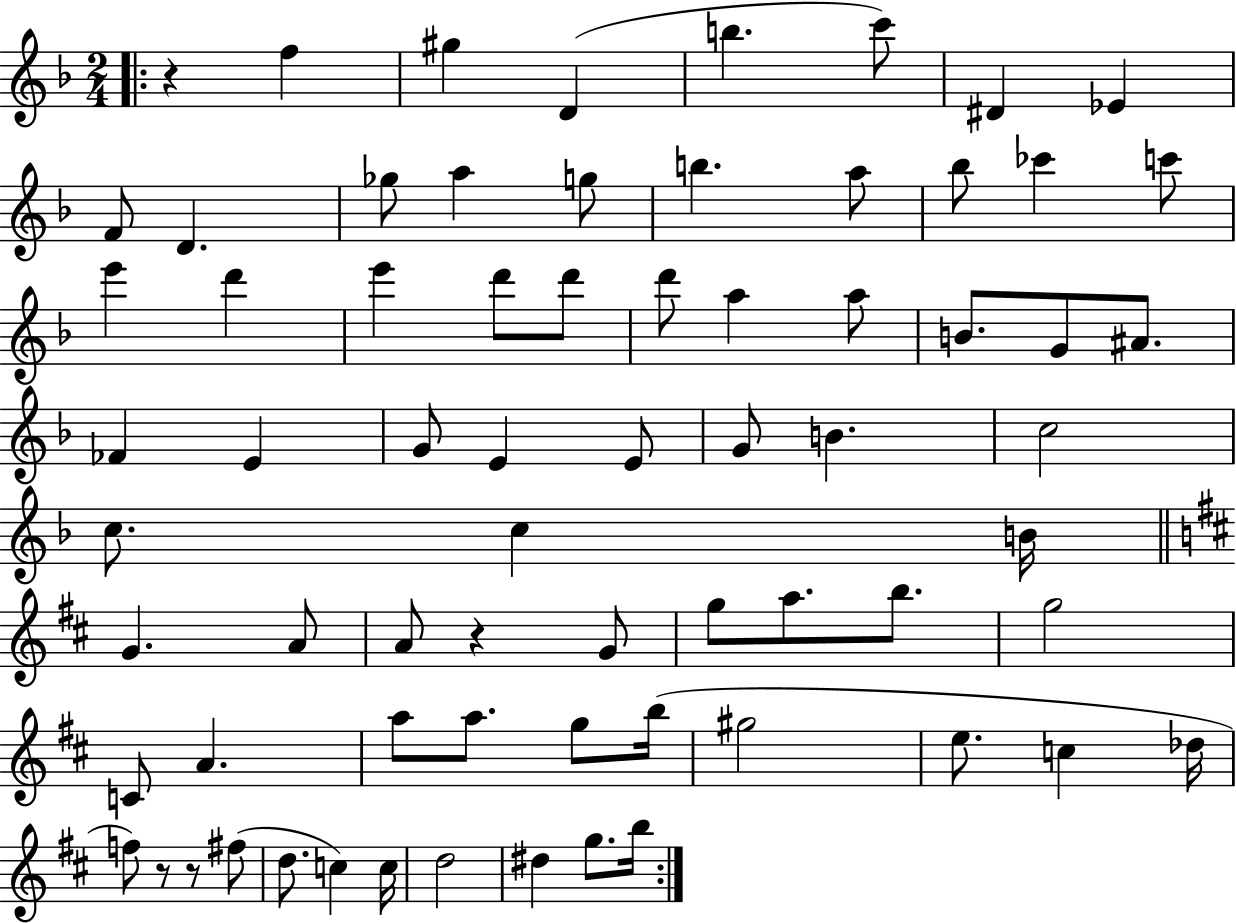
{
  \clef treble
  \numericTimeSignature
  \time 2/4
  \key f \major
  \repeat volta 2 { \bar ".|:" r4 f''4 | gis''4 d'4( | b''4. c'''8) | dis'4 ees'4 | \break f'8 d'4. | ges''8 a''4 g''8 | b''4. a''8 | bes''8 ces'''4 c'''8 | \break e'''4 d'''4 | e'''4 d'''8 d'''8 | d'''8 a''4 a''8 | b'8. g'8 ais'8. | \break fes'4 e'4 | g'8 e'4 e'8 | g'8 b'4. | c''2 | \break c''8. c''4 b'16 | \bar "||" \break \key d \major g'4. a'8 | a'8 r4 g'8 | g''8 a''8. b''8. | g''2 | \break c'8 a'4. | a''8 a''8. g''8 b''16( | gis''2 | e''8. c''4 des''16 | \break f''8) r8 r8 fis''8( | d''8. c''4) c''16 | d''2 | dis''4 g''8. b''16 | \break }
}